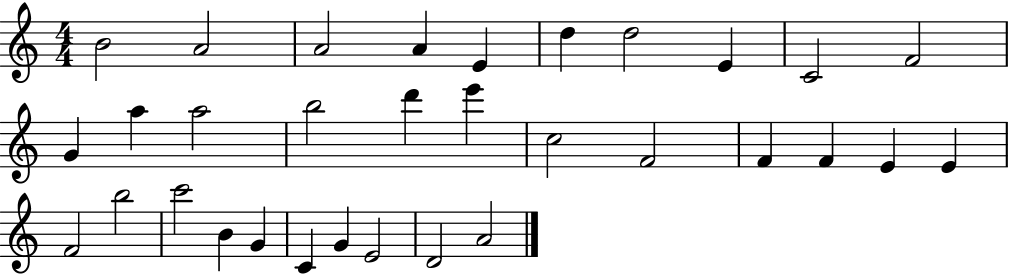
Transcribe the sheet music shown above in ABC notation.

X:1
T:
M:4/4
L:1/8
K:C
B4 A4 | A4 A2 E2 | d2 d4 E2 | C4 F4 |
G2 a2 a4 | b4 d'2 e'2 | c4 F4 | F2 F2 E2 E2 |
F4 b4 | c'4 B2 G2 | C2 G2 E4 | D4 A4 |]